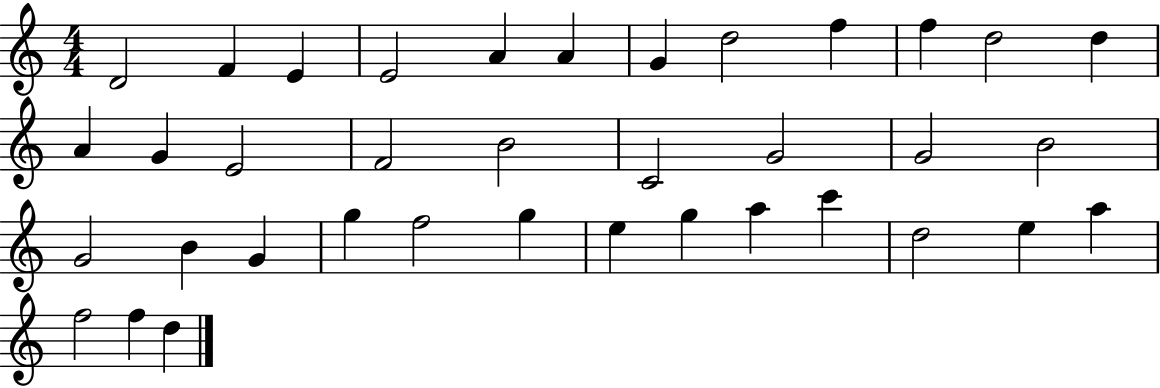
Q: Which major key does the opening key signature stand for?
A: C major